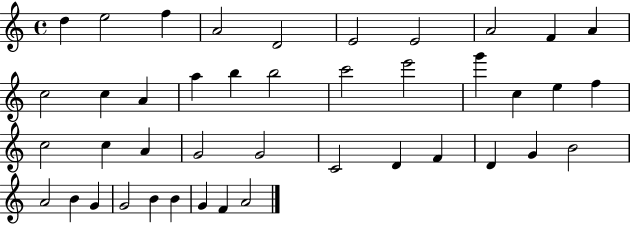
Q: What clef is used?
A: treble